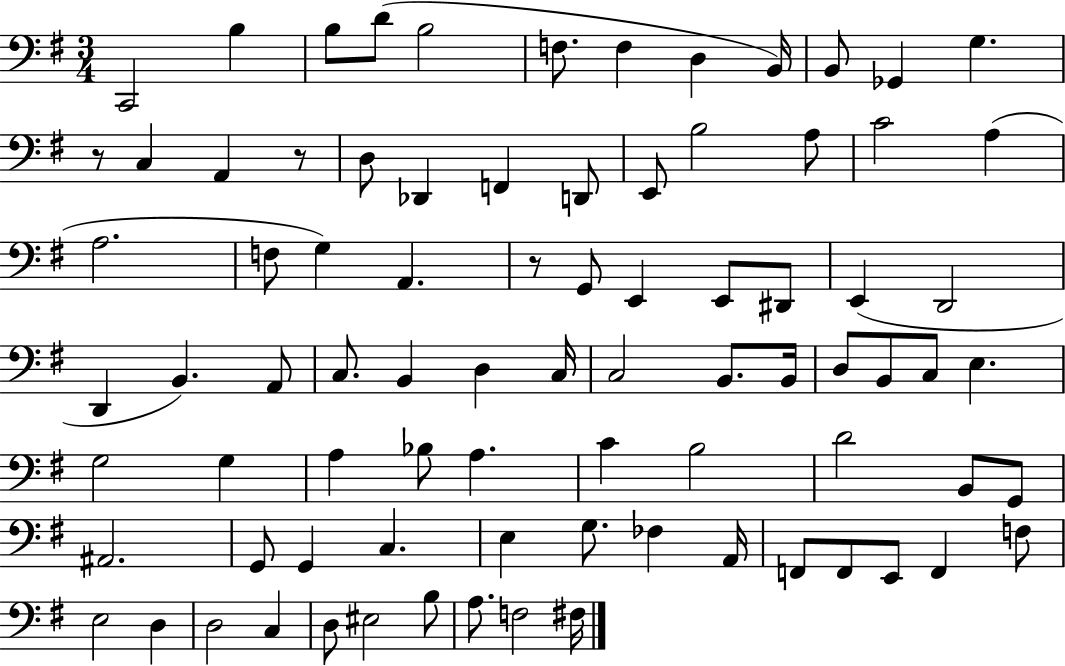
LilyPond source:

{
  \clef bass
  \numericTimeSignature
  \time 3/4
  \key g \major
  c,2 b4 | b8 d'8( b2 | f8. f4 d4 b,16) | b,8 ges,4 g4. | \break r8 c4 a,4 r8 | d8 des,4 f,4 d,8 | e,8 b2 a8 | c'2 a4( | \break a2. | f8 g4) a,4. | r8 g,8 e,4 e,8 dis,8 | e,4( d,2 | \break d,4 b,4.) a,8 | c8. b,4 d4 c16 | c2 b,8. b,16 | d8 b,8 c8 e4. | \break g2 g4 | a4 bes8 a4. | c'4 b2 | d'2 b,8 g,8 | \break ais,2. | g,8 g,4 c4. | e4 g8. fes4 a,16 | f,8 f,8 e,8 f,4 f8 | \break e2 d4 | d2 c4 | d8 eis2 b8 | a8. f2 fis16 | \break \bar "|."
}